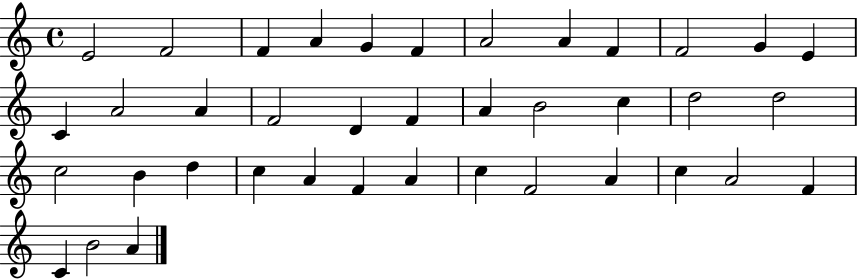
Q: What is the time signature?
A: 4/4